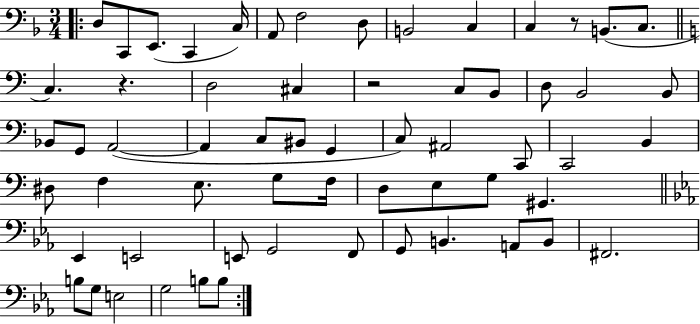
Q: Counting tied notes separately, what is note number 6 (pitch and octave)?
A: A2